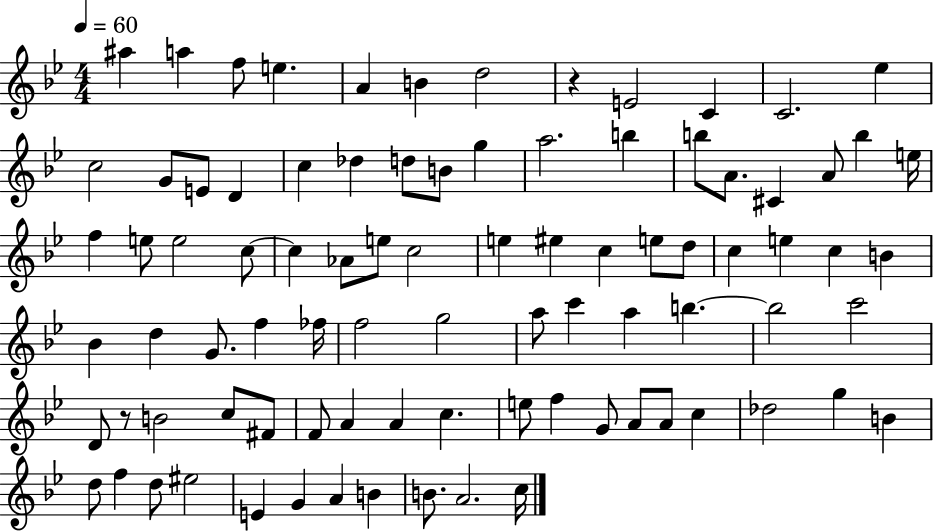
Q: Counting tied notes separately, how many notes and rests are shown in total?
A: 88